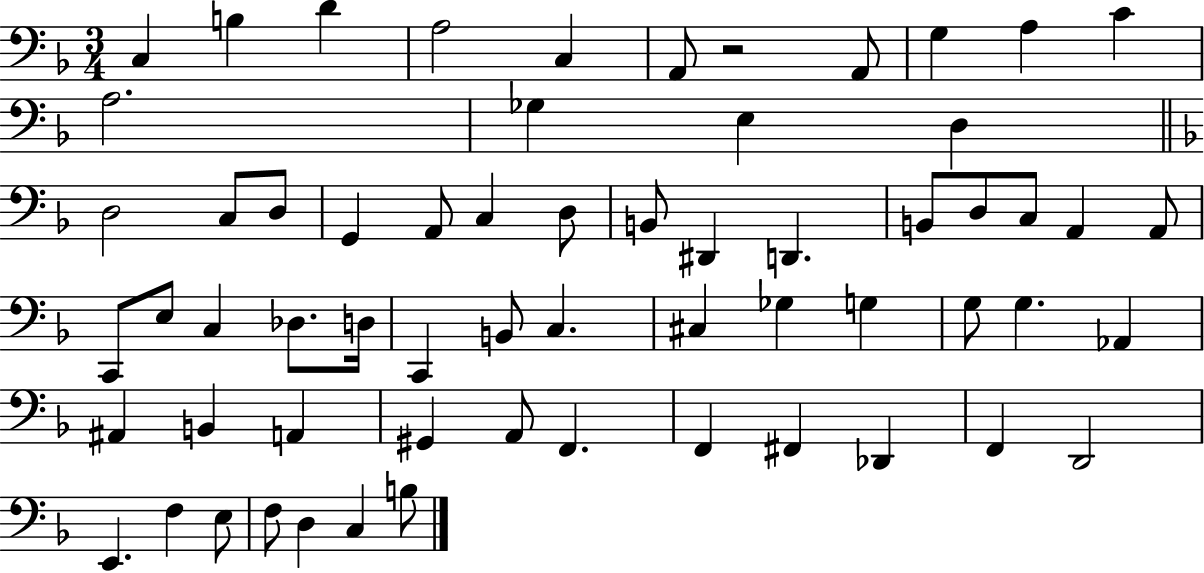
C3/q B3/q D4/q A3/h C3/q A2/e R/h A2/e G3/q A3/q C4/q A3/h. Gb3/q E3/q D3/q D3/h C3/e D3/e G2/q A2/e C3/q D3/e B2/e D#2/q D2/q. B2/e D3/e C3/e A2/q A2/e C2/e E3/e C3/q Db3/e. D3/s C2/q B2/e C3/q. C#3/q Gb3/q G3/q G3/e G3/q. Ab2/q A#2/q B2/q A2/q G#2/q A2/e F2/q. F2/q F#2/q Db2/q F2/q D2/h E2/q. F3/q E3/e F3/e D3/q C3/q B3/e